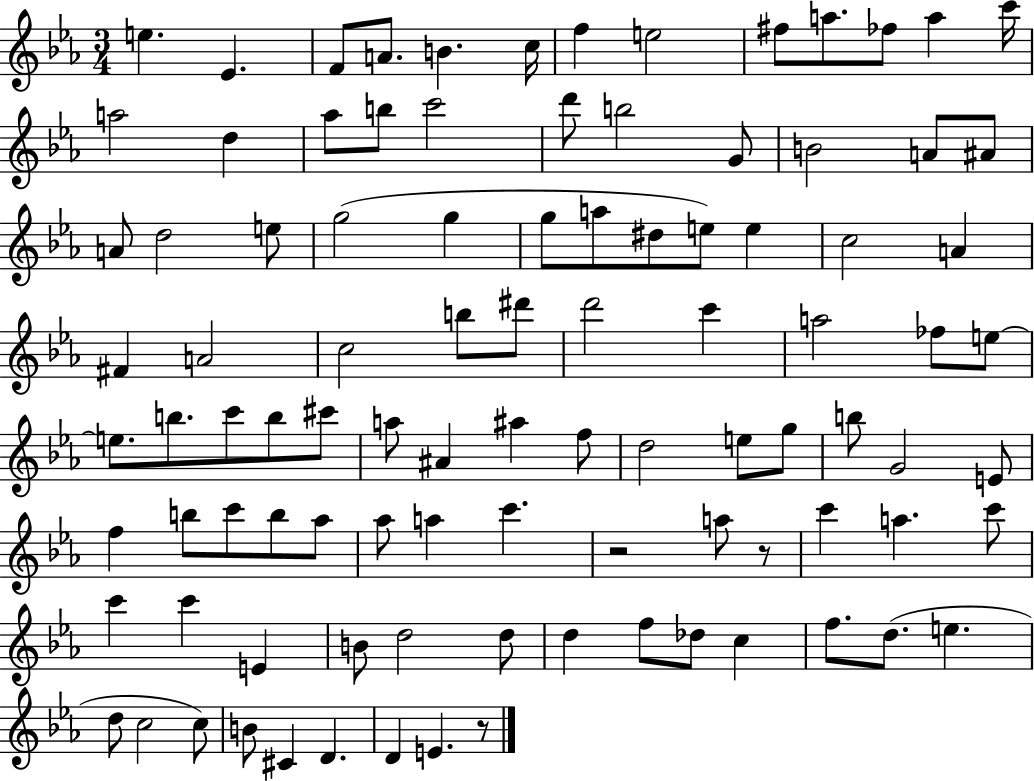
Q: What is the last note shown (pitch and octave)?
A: E4